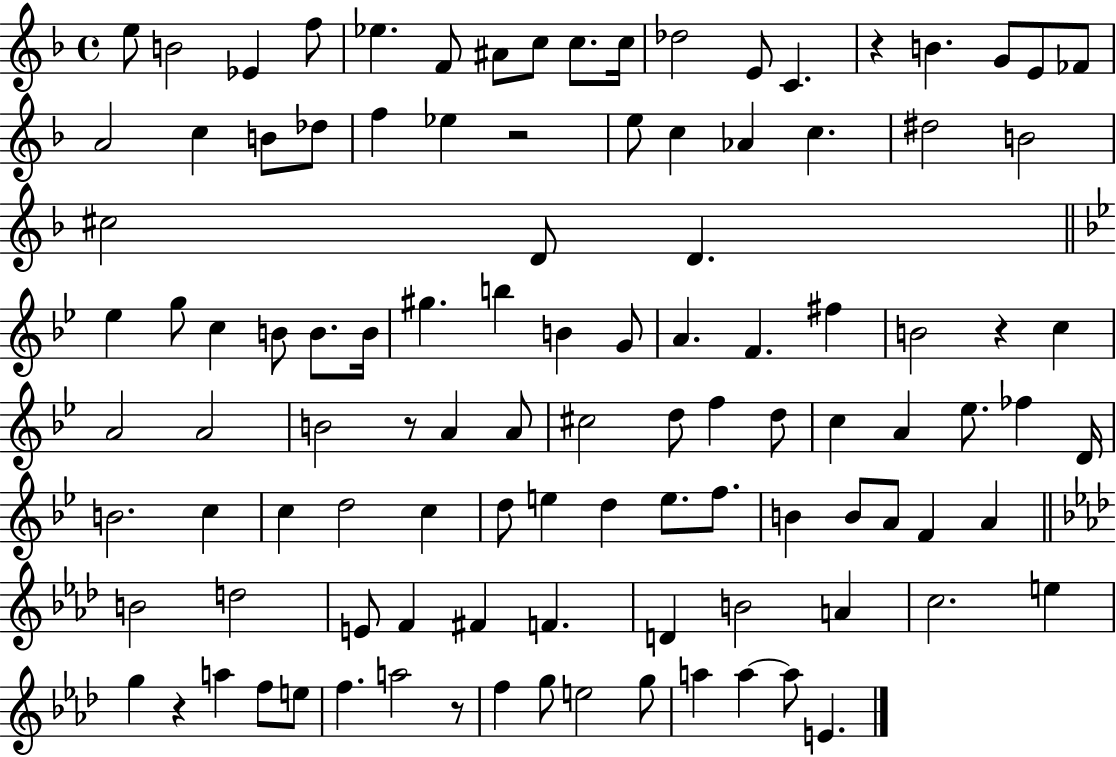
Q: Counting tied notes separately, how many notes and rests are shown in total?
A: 107